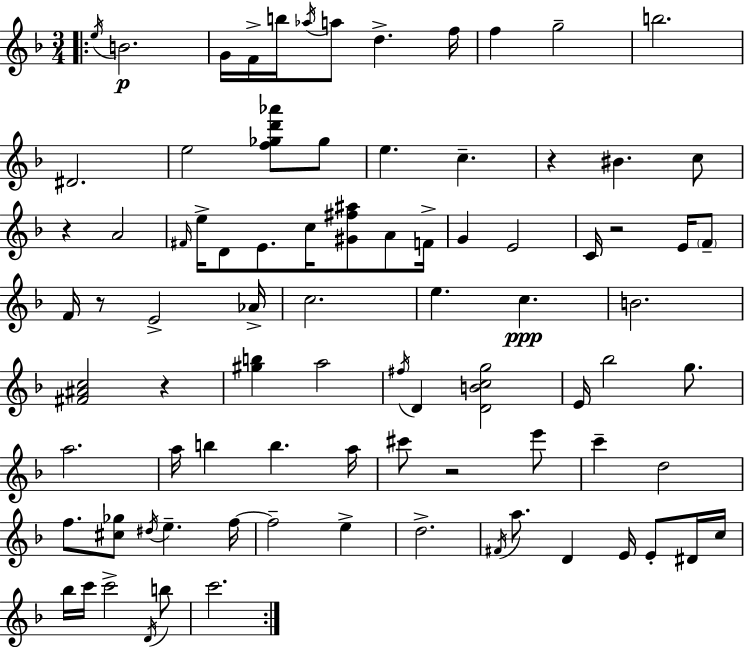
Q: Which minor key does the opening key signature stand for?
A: D minor